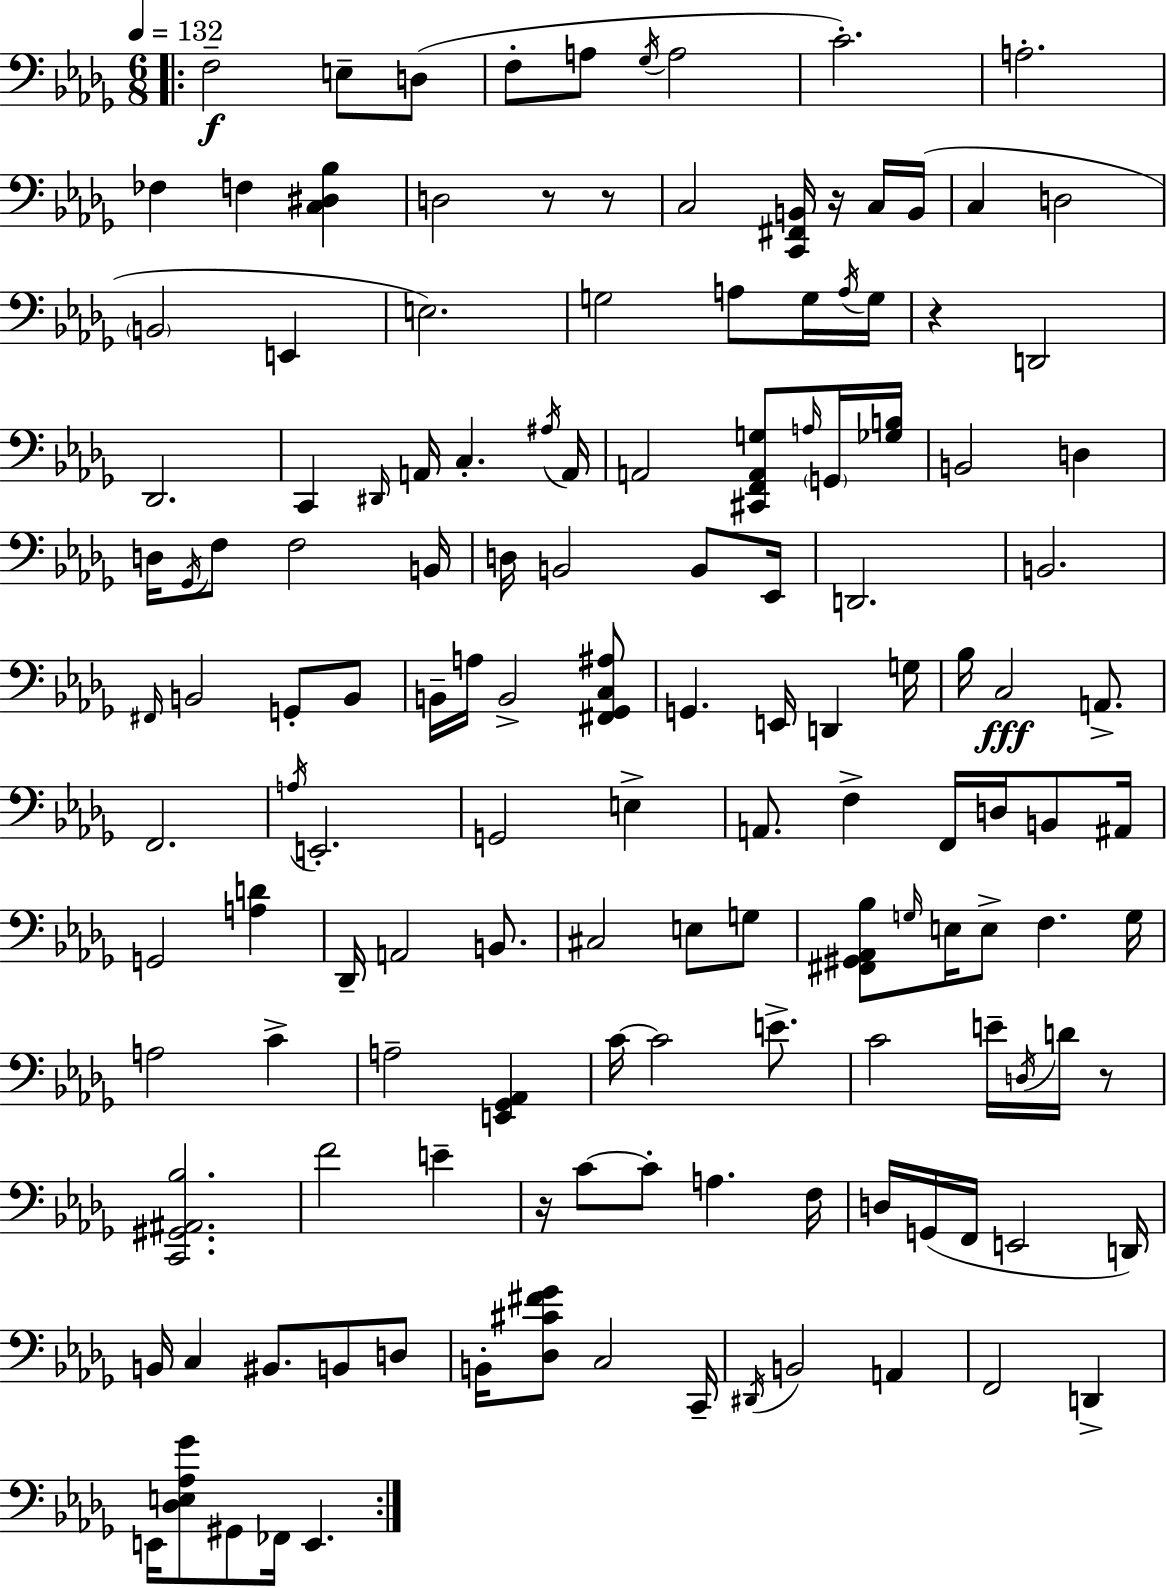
{
  \clef bass
  \numericTimeSignature
  \time 6/8
  \key bes \minor
  \tempo 4 = 132
  \repeat volta 2 { \bar ".|:" f2--\f e8-- d8( | f8-. a8 \acciaccatura { ges16 } a2 | c'2.-.) | a2.-. | \break fes4 f4 <c dis bes>4 | d2 r8 r8 | c2 <c, fis, b,>16 r16 c16 b,16( | c4 d2 | \break \parenthesize b,2 e,4 | e2.) | g2 a8 g16 \acciaccatura { a16 } g16 | r4 d,2 | \break des,2. | c,4 \grace { dis,16 } a,16 c4.-. \acciaccatura { ais16 } a,16 | a,2 <cis, f, a, g>8 \grace { a16 } \parenthesize g,16 <ges b>16 | b,2 d4 | \break d16 \acciaccatura { ges,16 } f8 f2 b,16 | d16 b,2 b,8 ees,16 | d,2. | b,2. | \break \grace { fis,16 } b,2 g,8-. b,8 | b,16-- a16 b,2-> <fis, ges, c ais>8 | g,4. e,16 d,4 g16 | bes16 c2\fff a,8.-> | \break f,2. | \acciaccatura { a16 } e,2.-. | g,2 e4-> | a,8. f4-> f,16 d16 b,8 ais,16 | \break g,2 <a d'>4 | des,16-- a,2 b,8. | cis2 e8 g8 | <fis, gis, aes, bes>8 \grace { g16 } e16 e8-> f4. g16 | \break a2 c'4-> | a2-- <e, ges, aes,>4 | c'16~ c'2 e'8.-> | c'2 e'16-- \acciaccatura { d16 } d'16 r8 | \break <c, gis, ais, bes>2. | f'2 e'4-- | r16 c'8~ c'8-. a4. f16 | d16 g,16( f,16 e,2 d,16) | \break b,16 c4 bis,8. b,8 d8 | b,16-. <des cis' fis' ges'>8 c2 c,16-- | \acciaccatura { dis,16 } b,2 a,4 | f,2 d,4-> | \break e,16 <des e aes ges'>8 gis,8 fes,16 e,4. | }
}